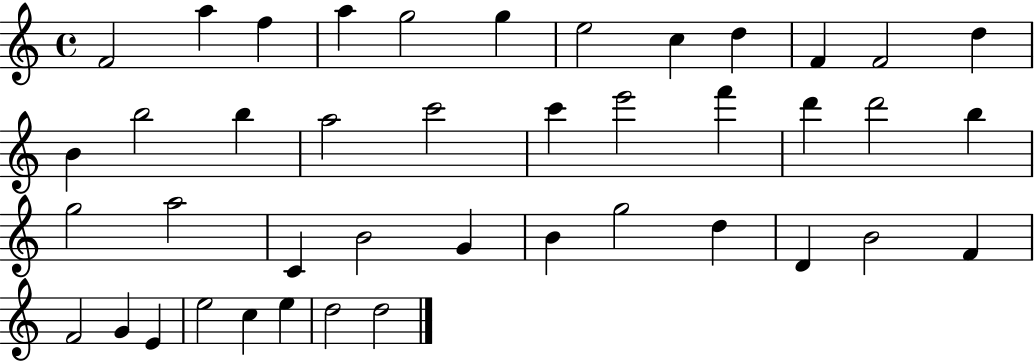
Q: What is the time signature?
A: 4/4